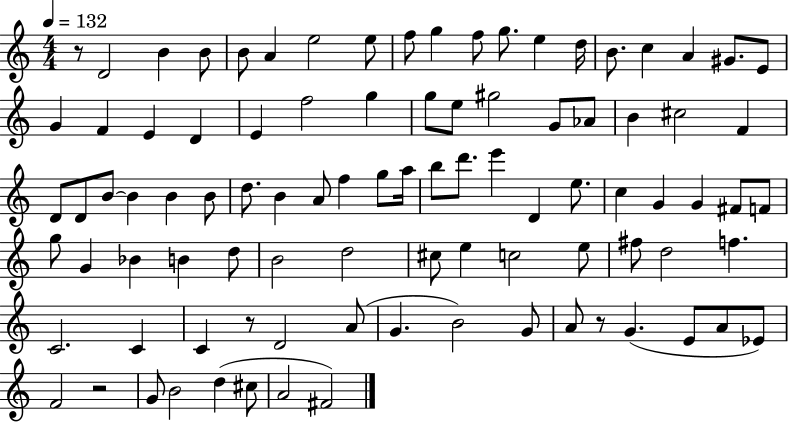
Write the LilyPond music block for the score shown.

{
  \clef treble
  \numericTimeSignature
  \time 4/4
  \key c \major
  \tempo 4 = 132
  r8 d'2 b'4 b'8 | b'8 a'4 e''2 e''8 | f''8 g''4 f''8 g''8. e''4 d''16 | b'8. c''4 a'4 gis'8. e'8 | \break g'4 f'4 e'4 d'4 | e'4 f''2 g''4 | g''8 e''8 gis''2 g'8 aes'8 | b'4 cis''2 f'4 | \break d'8 d'8 b'8~ b'4 b'4 b'8 | d''8. b'4 a'8 f''4 g''8 a''16 | b''8 d'''8. e'''4 d'4 e''8. | c''4 g'4 g'4 fis'8 f'8 | \break g''8 g'4 bes'4 b'4 d''8 | b'2 d''2 | cis''8 e''4 c''2 e''8 | fis''8 d''2 f''4. | \break c'2. c'4 | c'4 r8 d'2 a'8( | g'4. b'2) g'8 | a'8 r8 g'4.( e'8 a'8 ees'8) | \break f'2 r2 | g'8 b'2 d''4( cis''8 | a'2 fis'2) | \bar "|."
}